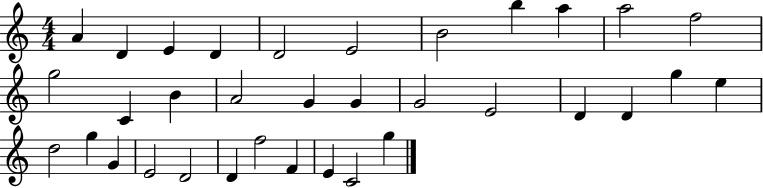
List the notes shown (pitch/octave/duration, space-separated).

A4/q D4/q E4/q D4/q D4/h E4/h B4/h B5/q A5/q A5/h F5/h G5/h C4/q B4/q A4/h G4/q G4/q G4/h E4/h D4/q D4/q G5/q E5/q D5/h G5/q G4/q E4/h D4/h D4/q F5/h F4/q E4/q C4/h G5/q